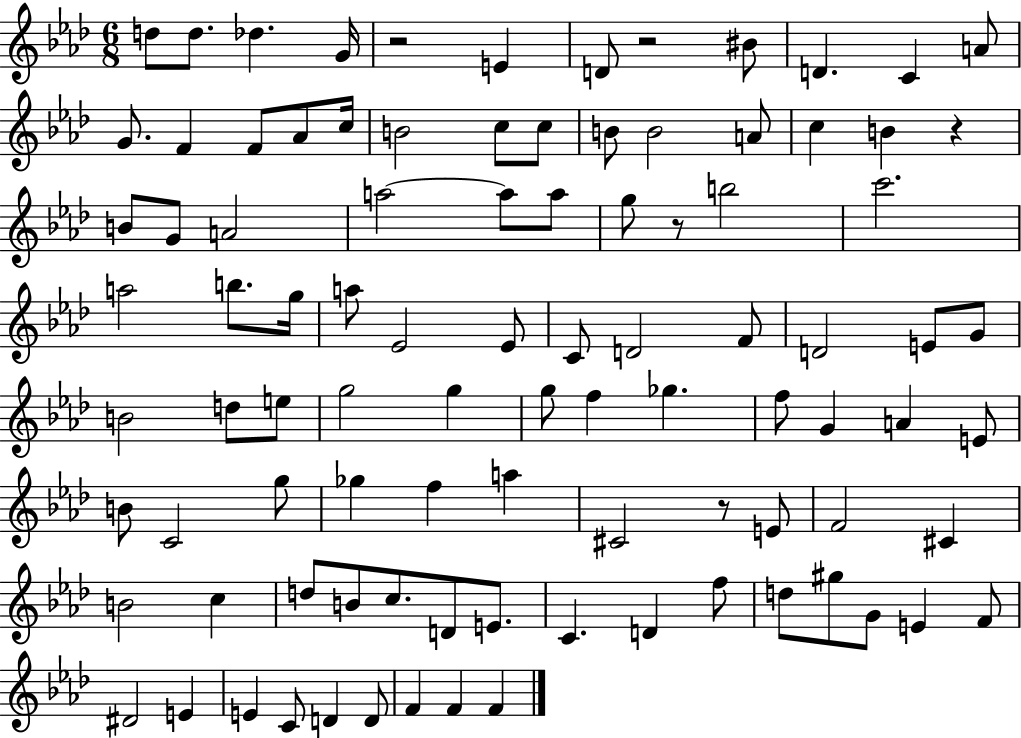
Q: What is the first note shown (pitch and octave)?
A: D5